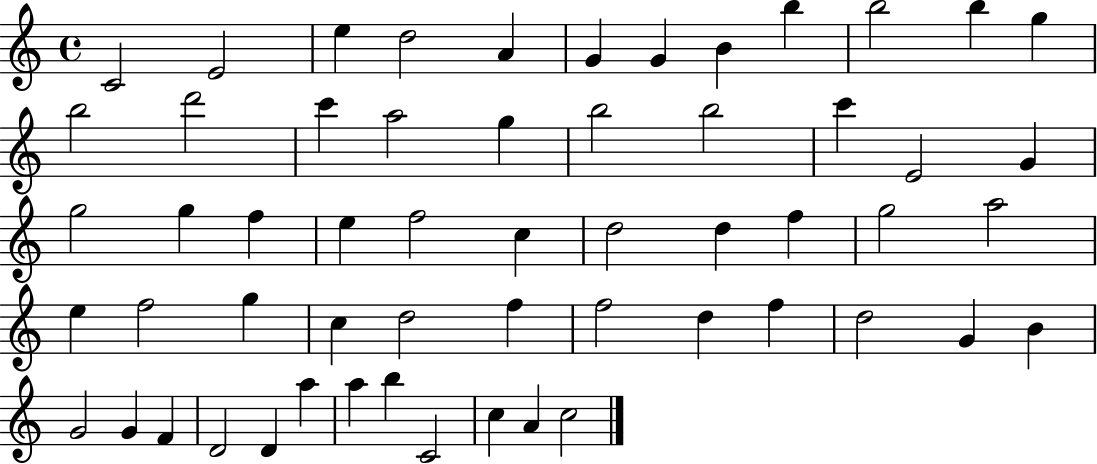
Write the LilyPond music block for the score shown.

{
  \clef treble
  \time 4/4
  \defaultTimeSignature
  \key c \major
  c'2 e'2 | e''4 d''2 a'4 | g'4 g'4 b'4 b''4 | b''2 b''4 g''4 | \break b''2 d'''2 | c'''4 a''2 g''4 | b''2 b''2 | c'''4 e'2 g'4 | \break g''2 g''4 f''4 | e''4 f''2 c''4 | d''2 d''4 f''4 | g''2 a''2 | \break e''4 f''2 g''4 | c''4 d''2 f''4 | f''2 d''4 f''4 | d''2 g'4 b'4 | \break g'2 g'4 f'4 | d'2 d'4 a''4 | a''4 b''4 c'2 | c''4 a'4 c''2 | \break \bar "|."
}